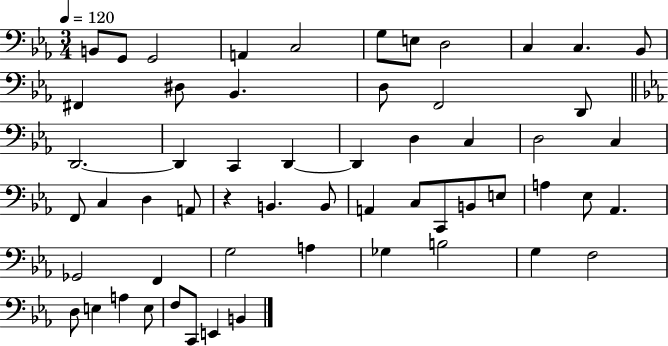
B2/e G2/e G2/h A2/q C3/h G3/e E3/e D3/h C3/q C3/q. Bb2/e F#2/q D#3/e Bb2/q. D3/e F2/h D2/e D2/h. D2/q C2/q D2/q D2/q D3/q C3/q D3/h C3/q F2/e C3/q D3/q A2/e R/q B2/q. B2/e A2/q C3/e C2/e B2/e E3/e A3/q Eb3/e Ab2/q. Gb2/h F2/q G3/h A3/q Gb3/q B3/h G3/q F3/h D3/e E3/q A3/q E3/e F3/e C2/e E2/q B2/q